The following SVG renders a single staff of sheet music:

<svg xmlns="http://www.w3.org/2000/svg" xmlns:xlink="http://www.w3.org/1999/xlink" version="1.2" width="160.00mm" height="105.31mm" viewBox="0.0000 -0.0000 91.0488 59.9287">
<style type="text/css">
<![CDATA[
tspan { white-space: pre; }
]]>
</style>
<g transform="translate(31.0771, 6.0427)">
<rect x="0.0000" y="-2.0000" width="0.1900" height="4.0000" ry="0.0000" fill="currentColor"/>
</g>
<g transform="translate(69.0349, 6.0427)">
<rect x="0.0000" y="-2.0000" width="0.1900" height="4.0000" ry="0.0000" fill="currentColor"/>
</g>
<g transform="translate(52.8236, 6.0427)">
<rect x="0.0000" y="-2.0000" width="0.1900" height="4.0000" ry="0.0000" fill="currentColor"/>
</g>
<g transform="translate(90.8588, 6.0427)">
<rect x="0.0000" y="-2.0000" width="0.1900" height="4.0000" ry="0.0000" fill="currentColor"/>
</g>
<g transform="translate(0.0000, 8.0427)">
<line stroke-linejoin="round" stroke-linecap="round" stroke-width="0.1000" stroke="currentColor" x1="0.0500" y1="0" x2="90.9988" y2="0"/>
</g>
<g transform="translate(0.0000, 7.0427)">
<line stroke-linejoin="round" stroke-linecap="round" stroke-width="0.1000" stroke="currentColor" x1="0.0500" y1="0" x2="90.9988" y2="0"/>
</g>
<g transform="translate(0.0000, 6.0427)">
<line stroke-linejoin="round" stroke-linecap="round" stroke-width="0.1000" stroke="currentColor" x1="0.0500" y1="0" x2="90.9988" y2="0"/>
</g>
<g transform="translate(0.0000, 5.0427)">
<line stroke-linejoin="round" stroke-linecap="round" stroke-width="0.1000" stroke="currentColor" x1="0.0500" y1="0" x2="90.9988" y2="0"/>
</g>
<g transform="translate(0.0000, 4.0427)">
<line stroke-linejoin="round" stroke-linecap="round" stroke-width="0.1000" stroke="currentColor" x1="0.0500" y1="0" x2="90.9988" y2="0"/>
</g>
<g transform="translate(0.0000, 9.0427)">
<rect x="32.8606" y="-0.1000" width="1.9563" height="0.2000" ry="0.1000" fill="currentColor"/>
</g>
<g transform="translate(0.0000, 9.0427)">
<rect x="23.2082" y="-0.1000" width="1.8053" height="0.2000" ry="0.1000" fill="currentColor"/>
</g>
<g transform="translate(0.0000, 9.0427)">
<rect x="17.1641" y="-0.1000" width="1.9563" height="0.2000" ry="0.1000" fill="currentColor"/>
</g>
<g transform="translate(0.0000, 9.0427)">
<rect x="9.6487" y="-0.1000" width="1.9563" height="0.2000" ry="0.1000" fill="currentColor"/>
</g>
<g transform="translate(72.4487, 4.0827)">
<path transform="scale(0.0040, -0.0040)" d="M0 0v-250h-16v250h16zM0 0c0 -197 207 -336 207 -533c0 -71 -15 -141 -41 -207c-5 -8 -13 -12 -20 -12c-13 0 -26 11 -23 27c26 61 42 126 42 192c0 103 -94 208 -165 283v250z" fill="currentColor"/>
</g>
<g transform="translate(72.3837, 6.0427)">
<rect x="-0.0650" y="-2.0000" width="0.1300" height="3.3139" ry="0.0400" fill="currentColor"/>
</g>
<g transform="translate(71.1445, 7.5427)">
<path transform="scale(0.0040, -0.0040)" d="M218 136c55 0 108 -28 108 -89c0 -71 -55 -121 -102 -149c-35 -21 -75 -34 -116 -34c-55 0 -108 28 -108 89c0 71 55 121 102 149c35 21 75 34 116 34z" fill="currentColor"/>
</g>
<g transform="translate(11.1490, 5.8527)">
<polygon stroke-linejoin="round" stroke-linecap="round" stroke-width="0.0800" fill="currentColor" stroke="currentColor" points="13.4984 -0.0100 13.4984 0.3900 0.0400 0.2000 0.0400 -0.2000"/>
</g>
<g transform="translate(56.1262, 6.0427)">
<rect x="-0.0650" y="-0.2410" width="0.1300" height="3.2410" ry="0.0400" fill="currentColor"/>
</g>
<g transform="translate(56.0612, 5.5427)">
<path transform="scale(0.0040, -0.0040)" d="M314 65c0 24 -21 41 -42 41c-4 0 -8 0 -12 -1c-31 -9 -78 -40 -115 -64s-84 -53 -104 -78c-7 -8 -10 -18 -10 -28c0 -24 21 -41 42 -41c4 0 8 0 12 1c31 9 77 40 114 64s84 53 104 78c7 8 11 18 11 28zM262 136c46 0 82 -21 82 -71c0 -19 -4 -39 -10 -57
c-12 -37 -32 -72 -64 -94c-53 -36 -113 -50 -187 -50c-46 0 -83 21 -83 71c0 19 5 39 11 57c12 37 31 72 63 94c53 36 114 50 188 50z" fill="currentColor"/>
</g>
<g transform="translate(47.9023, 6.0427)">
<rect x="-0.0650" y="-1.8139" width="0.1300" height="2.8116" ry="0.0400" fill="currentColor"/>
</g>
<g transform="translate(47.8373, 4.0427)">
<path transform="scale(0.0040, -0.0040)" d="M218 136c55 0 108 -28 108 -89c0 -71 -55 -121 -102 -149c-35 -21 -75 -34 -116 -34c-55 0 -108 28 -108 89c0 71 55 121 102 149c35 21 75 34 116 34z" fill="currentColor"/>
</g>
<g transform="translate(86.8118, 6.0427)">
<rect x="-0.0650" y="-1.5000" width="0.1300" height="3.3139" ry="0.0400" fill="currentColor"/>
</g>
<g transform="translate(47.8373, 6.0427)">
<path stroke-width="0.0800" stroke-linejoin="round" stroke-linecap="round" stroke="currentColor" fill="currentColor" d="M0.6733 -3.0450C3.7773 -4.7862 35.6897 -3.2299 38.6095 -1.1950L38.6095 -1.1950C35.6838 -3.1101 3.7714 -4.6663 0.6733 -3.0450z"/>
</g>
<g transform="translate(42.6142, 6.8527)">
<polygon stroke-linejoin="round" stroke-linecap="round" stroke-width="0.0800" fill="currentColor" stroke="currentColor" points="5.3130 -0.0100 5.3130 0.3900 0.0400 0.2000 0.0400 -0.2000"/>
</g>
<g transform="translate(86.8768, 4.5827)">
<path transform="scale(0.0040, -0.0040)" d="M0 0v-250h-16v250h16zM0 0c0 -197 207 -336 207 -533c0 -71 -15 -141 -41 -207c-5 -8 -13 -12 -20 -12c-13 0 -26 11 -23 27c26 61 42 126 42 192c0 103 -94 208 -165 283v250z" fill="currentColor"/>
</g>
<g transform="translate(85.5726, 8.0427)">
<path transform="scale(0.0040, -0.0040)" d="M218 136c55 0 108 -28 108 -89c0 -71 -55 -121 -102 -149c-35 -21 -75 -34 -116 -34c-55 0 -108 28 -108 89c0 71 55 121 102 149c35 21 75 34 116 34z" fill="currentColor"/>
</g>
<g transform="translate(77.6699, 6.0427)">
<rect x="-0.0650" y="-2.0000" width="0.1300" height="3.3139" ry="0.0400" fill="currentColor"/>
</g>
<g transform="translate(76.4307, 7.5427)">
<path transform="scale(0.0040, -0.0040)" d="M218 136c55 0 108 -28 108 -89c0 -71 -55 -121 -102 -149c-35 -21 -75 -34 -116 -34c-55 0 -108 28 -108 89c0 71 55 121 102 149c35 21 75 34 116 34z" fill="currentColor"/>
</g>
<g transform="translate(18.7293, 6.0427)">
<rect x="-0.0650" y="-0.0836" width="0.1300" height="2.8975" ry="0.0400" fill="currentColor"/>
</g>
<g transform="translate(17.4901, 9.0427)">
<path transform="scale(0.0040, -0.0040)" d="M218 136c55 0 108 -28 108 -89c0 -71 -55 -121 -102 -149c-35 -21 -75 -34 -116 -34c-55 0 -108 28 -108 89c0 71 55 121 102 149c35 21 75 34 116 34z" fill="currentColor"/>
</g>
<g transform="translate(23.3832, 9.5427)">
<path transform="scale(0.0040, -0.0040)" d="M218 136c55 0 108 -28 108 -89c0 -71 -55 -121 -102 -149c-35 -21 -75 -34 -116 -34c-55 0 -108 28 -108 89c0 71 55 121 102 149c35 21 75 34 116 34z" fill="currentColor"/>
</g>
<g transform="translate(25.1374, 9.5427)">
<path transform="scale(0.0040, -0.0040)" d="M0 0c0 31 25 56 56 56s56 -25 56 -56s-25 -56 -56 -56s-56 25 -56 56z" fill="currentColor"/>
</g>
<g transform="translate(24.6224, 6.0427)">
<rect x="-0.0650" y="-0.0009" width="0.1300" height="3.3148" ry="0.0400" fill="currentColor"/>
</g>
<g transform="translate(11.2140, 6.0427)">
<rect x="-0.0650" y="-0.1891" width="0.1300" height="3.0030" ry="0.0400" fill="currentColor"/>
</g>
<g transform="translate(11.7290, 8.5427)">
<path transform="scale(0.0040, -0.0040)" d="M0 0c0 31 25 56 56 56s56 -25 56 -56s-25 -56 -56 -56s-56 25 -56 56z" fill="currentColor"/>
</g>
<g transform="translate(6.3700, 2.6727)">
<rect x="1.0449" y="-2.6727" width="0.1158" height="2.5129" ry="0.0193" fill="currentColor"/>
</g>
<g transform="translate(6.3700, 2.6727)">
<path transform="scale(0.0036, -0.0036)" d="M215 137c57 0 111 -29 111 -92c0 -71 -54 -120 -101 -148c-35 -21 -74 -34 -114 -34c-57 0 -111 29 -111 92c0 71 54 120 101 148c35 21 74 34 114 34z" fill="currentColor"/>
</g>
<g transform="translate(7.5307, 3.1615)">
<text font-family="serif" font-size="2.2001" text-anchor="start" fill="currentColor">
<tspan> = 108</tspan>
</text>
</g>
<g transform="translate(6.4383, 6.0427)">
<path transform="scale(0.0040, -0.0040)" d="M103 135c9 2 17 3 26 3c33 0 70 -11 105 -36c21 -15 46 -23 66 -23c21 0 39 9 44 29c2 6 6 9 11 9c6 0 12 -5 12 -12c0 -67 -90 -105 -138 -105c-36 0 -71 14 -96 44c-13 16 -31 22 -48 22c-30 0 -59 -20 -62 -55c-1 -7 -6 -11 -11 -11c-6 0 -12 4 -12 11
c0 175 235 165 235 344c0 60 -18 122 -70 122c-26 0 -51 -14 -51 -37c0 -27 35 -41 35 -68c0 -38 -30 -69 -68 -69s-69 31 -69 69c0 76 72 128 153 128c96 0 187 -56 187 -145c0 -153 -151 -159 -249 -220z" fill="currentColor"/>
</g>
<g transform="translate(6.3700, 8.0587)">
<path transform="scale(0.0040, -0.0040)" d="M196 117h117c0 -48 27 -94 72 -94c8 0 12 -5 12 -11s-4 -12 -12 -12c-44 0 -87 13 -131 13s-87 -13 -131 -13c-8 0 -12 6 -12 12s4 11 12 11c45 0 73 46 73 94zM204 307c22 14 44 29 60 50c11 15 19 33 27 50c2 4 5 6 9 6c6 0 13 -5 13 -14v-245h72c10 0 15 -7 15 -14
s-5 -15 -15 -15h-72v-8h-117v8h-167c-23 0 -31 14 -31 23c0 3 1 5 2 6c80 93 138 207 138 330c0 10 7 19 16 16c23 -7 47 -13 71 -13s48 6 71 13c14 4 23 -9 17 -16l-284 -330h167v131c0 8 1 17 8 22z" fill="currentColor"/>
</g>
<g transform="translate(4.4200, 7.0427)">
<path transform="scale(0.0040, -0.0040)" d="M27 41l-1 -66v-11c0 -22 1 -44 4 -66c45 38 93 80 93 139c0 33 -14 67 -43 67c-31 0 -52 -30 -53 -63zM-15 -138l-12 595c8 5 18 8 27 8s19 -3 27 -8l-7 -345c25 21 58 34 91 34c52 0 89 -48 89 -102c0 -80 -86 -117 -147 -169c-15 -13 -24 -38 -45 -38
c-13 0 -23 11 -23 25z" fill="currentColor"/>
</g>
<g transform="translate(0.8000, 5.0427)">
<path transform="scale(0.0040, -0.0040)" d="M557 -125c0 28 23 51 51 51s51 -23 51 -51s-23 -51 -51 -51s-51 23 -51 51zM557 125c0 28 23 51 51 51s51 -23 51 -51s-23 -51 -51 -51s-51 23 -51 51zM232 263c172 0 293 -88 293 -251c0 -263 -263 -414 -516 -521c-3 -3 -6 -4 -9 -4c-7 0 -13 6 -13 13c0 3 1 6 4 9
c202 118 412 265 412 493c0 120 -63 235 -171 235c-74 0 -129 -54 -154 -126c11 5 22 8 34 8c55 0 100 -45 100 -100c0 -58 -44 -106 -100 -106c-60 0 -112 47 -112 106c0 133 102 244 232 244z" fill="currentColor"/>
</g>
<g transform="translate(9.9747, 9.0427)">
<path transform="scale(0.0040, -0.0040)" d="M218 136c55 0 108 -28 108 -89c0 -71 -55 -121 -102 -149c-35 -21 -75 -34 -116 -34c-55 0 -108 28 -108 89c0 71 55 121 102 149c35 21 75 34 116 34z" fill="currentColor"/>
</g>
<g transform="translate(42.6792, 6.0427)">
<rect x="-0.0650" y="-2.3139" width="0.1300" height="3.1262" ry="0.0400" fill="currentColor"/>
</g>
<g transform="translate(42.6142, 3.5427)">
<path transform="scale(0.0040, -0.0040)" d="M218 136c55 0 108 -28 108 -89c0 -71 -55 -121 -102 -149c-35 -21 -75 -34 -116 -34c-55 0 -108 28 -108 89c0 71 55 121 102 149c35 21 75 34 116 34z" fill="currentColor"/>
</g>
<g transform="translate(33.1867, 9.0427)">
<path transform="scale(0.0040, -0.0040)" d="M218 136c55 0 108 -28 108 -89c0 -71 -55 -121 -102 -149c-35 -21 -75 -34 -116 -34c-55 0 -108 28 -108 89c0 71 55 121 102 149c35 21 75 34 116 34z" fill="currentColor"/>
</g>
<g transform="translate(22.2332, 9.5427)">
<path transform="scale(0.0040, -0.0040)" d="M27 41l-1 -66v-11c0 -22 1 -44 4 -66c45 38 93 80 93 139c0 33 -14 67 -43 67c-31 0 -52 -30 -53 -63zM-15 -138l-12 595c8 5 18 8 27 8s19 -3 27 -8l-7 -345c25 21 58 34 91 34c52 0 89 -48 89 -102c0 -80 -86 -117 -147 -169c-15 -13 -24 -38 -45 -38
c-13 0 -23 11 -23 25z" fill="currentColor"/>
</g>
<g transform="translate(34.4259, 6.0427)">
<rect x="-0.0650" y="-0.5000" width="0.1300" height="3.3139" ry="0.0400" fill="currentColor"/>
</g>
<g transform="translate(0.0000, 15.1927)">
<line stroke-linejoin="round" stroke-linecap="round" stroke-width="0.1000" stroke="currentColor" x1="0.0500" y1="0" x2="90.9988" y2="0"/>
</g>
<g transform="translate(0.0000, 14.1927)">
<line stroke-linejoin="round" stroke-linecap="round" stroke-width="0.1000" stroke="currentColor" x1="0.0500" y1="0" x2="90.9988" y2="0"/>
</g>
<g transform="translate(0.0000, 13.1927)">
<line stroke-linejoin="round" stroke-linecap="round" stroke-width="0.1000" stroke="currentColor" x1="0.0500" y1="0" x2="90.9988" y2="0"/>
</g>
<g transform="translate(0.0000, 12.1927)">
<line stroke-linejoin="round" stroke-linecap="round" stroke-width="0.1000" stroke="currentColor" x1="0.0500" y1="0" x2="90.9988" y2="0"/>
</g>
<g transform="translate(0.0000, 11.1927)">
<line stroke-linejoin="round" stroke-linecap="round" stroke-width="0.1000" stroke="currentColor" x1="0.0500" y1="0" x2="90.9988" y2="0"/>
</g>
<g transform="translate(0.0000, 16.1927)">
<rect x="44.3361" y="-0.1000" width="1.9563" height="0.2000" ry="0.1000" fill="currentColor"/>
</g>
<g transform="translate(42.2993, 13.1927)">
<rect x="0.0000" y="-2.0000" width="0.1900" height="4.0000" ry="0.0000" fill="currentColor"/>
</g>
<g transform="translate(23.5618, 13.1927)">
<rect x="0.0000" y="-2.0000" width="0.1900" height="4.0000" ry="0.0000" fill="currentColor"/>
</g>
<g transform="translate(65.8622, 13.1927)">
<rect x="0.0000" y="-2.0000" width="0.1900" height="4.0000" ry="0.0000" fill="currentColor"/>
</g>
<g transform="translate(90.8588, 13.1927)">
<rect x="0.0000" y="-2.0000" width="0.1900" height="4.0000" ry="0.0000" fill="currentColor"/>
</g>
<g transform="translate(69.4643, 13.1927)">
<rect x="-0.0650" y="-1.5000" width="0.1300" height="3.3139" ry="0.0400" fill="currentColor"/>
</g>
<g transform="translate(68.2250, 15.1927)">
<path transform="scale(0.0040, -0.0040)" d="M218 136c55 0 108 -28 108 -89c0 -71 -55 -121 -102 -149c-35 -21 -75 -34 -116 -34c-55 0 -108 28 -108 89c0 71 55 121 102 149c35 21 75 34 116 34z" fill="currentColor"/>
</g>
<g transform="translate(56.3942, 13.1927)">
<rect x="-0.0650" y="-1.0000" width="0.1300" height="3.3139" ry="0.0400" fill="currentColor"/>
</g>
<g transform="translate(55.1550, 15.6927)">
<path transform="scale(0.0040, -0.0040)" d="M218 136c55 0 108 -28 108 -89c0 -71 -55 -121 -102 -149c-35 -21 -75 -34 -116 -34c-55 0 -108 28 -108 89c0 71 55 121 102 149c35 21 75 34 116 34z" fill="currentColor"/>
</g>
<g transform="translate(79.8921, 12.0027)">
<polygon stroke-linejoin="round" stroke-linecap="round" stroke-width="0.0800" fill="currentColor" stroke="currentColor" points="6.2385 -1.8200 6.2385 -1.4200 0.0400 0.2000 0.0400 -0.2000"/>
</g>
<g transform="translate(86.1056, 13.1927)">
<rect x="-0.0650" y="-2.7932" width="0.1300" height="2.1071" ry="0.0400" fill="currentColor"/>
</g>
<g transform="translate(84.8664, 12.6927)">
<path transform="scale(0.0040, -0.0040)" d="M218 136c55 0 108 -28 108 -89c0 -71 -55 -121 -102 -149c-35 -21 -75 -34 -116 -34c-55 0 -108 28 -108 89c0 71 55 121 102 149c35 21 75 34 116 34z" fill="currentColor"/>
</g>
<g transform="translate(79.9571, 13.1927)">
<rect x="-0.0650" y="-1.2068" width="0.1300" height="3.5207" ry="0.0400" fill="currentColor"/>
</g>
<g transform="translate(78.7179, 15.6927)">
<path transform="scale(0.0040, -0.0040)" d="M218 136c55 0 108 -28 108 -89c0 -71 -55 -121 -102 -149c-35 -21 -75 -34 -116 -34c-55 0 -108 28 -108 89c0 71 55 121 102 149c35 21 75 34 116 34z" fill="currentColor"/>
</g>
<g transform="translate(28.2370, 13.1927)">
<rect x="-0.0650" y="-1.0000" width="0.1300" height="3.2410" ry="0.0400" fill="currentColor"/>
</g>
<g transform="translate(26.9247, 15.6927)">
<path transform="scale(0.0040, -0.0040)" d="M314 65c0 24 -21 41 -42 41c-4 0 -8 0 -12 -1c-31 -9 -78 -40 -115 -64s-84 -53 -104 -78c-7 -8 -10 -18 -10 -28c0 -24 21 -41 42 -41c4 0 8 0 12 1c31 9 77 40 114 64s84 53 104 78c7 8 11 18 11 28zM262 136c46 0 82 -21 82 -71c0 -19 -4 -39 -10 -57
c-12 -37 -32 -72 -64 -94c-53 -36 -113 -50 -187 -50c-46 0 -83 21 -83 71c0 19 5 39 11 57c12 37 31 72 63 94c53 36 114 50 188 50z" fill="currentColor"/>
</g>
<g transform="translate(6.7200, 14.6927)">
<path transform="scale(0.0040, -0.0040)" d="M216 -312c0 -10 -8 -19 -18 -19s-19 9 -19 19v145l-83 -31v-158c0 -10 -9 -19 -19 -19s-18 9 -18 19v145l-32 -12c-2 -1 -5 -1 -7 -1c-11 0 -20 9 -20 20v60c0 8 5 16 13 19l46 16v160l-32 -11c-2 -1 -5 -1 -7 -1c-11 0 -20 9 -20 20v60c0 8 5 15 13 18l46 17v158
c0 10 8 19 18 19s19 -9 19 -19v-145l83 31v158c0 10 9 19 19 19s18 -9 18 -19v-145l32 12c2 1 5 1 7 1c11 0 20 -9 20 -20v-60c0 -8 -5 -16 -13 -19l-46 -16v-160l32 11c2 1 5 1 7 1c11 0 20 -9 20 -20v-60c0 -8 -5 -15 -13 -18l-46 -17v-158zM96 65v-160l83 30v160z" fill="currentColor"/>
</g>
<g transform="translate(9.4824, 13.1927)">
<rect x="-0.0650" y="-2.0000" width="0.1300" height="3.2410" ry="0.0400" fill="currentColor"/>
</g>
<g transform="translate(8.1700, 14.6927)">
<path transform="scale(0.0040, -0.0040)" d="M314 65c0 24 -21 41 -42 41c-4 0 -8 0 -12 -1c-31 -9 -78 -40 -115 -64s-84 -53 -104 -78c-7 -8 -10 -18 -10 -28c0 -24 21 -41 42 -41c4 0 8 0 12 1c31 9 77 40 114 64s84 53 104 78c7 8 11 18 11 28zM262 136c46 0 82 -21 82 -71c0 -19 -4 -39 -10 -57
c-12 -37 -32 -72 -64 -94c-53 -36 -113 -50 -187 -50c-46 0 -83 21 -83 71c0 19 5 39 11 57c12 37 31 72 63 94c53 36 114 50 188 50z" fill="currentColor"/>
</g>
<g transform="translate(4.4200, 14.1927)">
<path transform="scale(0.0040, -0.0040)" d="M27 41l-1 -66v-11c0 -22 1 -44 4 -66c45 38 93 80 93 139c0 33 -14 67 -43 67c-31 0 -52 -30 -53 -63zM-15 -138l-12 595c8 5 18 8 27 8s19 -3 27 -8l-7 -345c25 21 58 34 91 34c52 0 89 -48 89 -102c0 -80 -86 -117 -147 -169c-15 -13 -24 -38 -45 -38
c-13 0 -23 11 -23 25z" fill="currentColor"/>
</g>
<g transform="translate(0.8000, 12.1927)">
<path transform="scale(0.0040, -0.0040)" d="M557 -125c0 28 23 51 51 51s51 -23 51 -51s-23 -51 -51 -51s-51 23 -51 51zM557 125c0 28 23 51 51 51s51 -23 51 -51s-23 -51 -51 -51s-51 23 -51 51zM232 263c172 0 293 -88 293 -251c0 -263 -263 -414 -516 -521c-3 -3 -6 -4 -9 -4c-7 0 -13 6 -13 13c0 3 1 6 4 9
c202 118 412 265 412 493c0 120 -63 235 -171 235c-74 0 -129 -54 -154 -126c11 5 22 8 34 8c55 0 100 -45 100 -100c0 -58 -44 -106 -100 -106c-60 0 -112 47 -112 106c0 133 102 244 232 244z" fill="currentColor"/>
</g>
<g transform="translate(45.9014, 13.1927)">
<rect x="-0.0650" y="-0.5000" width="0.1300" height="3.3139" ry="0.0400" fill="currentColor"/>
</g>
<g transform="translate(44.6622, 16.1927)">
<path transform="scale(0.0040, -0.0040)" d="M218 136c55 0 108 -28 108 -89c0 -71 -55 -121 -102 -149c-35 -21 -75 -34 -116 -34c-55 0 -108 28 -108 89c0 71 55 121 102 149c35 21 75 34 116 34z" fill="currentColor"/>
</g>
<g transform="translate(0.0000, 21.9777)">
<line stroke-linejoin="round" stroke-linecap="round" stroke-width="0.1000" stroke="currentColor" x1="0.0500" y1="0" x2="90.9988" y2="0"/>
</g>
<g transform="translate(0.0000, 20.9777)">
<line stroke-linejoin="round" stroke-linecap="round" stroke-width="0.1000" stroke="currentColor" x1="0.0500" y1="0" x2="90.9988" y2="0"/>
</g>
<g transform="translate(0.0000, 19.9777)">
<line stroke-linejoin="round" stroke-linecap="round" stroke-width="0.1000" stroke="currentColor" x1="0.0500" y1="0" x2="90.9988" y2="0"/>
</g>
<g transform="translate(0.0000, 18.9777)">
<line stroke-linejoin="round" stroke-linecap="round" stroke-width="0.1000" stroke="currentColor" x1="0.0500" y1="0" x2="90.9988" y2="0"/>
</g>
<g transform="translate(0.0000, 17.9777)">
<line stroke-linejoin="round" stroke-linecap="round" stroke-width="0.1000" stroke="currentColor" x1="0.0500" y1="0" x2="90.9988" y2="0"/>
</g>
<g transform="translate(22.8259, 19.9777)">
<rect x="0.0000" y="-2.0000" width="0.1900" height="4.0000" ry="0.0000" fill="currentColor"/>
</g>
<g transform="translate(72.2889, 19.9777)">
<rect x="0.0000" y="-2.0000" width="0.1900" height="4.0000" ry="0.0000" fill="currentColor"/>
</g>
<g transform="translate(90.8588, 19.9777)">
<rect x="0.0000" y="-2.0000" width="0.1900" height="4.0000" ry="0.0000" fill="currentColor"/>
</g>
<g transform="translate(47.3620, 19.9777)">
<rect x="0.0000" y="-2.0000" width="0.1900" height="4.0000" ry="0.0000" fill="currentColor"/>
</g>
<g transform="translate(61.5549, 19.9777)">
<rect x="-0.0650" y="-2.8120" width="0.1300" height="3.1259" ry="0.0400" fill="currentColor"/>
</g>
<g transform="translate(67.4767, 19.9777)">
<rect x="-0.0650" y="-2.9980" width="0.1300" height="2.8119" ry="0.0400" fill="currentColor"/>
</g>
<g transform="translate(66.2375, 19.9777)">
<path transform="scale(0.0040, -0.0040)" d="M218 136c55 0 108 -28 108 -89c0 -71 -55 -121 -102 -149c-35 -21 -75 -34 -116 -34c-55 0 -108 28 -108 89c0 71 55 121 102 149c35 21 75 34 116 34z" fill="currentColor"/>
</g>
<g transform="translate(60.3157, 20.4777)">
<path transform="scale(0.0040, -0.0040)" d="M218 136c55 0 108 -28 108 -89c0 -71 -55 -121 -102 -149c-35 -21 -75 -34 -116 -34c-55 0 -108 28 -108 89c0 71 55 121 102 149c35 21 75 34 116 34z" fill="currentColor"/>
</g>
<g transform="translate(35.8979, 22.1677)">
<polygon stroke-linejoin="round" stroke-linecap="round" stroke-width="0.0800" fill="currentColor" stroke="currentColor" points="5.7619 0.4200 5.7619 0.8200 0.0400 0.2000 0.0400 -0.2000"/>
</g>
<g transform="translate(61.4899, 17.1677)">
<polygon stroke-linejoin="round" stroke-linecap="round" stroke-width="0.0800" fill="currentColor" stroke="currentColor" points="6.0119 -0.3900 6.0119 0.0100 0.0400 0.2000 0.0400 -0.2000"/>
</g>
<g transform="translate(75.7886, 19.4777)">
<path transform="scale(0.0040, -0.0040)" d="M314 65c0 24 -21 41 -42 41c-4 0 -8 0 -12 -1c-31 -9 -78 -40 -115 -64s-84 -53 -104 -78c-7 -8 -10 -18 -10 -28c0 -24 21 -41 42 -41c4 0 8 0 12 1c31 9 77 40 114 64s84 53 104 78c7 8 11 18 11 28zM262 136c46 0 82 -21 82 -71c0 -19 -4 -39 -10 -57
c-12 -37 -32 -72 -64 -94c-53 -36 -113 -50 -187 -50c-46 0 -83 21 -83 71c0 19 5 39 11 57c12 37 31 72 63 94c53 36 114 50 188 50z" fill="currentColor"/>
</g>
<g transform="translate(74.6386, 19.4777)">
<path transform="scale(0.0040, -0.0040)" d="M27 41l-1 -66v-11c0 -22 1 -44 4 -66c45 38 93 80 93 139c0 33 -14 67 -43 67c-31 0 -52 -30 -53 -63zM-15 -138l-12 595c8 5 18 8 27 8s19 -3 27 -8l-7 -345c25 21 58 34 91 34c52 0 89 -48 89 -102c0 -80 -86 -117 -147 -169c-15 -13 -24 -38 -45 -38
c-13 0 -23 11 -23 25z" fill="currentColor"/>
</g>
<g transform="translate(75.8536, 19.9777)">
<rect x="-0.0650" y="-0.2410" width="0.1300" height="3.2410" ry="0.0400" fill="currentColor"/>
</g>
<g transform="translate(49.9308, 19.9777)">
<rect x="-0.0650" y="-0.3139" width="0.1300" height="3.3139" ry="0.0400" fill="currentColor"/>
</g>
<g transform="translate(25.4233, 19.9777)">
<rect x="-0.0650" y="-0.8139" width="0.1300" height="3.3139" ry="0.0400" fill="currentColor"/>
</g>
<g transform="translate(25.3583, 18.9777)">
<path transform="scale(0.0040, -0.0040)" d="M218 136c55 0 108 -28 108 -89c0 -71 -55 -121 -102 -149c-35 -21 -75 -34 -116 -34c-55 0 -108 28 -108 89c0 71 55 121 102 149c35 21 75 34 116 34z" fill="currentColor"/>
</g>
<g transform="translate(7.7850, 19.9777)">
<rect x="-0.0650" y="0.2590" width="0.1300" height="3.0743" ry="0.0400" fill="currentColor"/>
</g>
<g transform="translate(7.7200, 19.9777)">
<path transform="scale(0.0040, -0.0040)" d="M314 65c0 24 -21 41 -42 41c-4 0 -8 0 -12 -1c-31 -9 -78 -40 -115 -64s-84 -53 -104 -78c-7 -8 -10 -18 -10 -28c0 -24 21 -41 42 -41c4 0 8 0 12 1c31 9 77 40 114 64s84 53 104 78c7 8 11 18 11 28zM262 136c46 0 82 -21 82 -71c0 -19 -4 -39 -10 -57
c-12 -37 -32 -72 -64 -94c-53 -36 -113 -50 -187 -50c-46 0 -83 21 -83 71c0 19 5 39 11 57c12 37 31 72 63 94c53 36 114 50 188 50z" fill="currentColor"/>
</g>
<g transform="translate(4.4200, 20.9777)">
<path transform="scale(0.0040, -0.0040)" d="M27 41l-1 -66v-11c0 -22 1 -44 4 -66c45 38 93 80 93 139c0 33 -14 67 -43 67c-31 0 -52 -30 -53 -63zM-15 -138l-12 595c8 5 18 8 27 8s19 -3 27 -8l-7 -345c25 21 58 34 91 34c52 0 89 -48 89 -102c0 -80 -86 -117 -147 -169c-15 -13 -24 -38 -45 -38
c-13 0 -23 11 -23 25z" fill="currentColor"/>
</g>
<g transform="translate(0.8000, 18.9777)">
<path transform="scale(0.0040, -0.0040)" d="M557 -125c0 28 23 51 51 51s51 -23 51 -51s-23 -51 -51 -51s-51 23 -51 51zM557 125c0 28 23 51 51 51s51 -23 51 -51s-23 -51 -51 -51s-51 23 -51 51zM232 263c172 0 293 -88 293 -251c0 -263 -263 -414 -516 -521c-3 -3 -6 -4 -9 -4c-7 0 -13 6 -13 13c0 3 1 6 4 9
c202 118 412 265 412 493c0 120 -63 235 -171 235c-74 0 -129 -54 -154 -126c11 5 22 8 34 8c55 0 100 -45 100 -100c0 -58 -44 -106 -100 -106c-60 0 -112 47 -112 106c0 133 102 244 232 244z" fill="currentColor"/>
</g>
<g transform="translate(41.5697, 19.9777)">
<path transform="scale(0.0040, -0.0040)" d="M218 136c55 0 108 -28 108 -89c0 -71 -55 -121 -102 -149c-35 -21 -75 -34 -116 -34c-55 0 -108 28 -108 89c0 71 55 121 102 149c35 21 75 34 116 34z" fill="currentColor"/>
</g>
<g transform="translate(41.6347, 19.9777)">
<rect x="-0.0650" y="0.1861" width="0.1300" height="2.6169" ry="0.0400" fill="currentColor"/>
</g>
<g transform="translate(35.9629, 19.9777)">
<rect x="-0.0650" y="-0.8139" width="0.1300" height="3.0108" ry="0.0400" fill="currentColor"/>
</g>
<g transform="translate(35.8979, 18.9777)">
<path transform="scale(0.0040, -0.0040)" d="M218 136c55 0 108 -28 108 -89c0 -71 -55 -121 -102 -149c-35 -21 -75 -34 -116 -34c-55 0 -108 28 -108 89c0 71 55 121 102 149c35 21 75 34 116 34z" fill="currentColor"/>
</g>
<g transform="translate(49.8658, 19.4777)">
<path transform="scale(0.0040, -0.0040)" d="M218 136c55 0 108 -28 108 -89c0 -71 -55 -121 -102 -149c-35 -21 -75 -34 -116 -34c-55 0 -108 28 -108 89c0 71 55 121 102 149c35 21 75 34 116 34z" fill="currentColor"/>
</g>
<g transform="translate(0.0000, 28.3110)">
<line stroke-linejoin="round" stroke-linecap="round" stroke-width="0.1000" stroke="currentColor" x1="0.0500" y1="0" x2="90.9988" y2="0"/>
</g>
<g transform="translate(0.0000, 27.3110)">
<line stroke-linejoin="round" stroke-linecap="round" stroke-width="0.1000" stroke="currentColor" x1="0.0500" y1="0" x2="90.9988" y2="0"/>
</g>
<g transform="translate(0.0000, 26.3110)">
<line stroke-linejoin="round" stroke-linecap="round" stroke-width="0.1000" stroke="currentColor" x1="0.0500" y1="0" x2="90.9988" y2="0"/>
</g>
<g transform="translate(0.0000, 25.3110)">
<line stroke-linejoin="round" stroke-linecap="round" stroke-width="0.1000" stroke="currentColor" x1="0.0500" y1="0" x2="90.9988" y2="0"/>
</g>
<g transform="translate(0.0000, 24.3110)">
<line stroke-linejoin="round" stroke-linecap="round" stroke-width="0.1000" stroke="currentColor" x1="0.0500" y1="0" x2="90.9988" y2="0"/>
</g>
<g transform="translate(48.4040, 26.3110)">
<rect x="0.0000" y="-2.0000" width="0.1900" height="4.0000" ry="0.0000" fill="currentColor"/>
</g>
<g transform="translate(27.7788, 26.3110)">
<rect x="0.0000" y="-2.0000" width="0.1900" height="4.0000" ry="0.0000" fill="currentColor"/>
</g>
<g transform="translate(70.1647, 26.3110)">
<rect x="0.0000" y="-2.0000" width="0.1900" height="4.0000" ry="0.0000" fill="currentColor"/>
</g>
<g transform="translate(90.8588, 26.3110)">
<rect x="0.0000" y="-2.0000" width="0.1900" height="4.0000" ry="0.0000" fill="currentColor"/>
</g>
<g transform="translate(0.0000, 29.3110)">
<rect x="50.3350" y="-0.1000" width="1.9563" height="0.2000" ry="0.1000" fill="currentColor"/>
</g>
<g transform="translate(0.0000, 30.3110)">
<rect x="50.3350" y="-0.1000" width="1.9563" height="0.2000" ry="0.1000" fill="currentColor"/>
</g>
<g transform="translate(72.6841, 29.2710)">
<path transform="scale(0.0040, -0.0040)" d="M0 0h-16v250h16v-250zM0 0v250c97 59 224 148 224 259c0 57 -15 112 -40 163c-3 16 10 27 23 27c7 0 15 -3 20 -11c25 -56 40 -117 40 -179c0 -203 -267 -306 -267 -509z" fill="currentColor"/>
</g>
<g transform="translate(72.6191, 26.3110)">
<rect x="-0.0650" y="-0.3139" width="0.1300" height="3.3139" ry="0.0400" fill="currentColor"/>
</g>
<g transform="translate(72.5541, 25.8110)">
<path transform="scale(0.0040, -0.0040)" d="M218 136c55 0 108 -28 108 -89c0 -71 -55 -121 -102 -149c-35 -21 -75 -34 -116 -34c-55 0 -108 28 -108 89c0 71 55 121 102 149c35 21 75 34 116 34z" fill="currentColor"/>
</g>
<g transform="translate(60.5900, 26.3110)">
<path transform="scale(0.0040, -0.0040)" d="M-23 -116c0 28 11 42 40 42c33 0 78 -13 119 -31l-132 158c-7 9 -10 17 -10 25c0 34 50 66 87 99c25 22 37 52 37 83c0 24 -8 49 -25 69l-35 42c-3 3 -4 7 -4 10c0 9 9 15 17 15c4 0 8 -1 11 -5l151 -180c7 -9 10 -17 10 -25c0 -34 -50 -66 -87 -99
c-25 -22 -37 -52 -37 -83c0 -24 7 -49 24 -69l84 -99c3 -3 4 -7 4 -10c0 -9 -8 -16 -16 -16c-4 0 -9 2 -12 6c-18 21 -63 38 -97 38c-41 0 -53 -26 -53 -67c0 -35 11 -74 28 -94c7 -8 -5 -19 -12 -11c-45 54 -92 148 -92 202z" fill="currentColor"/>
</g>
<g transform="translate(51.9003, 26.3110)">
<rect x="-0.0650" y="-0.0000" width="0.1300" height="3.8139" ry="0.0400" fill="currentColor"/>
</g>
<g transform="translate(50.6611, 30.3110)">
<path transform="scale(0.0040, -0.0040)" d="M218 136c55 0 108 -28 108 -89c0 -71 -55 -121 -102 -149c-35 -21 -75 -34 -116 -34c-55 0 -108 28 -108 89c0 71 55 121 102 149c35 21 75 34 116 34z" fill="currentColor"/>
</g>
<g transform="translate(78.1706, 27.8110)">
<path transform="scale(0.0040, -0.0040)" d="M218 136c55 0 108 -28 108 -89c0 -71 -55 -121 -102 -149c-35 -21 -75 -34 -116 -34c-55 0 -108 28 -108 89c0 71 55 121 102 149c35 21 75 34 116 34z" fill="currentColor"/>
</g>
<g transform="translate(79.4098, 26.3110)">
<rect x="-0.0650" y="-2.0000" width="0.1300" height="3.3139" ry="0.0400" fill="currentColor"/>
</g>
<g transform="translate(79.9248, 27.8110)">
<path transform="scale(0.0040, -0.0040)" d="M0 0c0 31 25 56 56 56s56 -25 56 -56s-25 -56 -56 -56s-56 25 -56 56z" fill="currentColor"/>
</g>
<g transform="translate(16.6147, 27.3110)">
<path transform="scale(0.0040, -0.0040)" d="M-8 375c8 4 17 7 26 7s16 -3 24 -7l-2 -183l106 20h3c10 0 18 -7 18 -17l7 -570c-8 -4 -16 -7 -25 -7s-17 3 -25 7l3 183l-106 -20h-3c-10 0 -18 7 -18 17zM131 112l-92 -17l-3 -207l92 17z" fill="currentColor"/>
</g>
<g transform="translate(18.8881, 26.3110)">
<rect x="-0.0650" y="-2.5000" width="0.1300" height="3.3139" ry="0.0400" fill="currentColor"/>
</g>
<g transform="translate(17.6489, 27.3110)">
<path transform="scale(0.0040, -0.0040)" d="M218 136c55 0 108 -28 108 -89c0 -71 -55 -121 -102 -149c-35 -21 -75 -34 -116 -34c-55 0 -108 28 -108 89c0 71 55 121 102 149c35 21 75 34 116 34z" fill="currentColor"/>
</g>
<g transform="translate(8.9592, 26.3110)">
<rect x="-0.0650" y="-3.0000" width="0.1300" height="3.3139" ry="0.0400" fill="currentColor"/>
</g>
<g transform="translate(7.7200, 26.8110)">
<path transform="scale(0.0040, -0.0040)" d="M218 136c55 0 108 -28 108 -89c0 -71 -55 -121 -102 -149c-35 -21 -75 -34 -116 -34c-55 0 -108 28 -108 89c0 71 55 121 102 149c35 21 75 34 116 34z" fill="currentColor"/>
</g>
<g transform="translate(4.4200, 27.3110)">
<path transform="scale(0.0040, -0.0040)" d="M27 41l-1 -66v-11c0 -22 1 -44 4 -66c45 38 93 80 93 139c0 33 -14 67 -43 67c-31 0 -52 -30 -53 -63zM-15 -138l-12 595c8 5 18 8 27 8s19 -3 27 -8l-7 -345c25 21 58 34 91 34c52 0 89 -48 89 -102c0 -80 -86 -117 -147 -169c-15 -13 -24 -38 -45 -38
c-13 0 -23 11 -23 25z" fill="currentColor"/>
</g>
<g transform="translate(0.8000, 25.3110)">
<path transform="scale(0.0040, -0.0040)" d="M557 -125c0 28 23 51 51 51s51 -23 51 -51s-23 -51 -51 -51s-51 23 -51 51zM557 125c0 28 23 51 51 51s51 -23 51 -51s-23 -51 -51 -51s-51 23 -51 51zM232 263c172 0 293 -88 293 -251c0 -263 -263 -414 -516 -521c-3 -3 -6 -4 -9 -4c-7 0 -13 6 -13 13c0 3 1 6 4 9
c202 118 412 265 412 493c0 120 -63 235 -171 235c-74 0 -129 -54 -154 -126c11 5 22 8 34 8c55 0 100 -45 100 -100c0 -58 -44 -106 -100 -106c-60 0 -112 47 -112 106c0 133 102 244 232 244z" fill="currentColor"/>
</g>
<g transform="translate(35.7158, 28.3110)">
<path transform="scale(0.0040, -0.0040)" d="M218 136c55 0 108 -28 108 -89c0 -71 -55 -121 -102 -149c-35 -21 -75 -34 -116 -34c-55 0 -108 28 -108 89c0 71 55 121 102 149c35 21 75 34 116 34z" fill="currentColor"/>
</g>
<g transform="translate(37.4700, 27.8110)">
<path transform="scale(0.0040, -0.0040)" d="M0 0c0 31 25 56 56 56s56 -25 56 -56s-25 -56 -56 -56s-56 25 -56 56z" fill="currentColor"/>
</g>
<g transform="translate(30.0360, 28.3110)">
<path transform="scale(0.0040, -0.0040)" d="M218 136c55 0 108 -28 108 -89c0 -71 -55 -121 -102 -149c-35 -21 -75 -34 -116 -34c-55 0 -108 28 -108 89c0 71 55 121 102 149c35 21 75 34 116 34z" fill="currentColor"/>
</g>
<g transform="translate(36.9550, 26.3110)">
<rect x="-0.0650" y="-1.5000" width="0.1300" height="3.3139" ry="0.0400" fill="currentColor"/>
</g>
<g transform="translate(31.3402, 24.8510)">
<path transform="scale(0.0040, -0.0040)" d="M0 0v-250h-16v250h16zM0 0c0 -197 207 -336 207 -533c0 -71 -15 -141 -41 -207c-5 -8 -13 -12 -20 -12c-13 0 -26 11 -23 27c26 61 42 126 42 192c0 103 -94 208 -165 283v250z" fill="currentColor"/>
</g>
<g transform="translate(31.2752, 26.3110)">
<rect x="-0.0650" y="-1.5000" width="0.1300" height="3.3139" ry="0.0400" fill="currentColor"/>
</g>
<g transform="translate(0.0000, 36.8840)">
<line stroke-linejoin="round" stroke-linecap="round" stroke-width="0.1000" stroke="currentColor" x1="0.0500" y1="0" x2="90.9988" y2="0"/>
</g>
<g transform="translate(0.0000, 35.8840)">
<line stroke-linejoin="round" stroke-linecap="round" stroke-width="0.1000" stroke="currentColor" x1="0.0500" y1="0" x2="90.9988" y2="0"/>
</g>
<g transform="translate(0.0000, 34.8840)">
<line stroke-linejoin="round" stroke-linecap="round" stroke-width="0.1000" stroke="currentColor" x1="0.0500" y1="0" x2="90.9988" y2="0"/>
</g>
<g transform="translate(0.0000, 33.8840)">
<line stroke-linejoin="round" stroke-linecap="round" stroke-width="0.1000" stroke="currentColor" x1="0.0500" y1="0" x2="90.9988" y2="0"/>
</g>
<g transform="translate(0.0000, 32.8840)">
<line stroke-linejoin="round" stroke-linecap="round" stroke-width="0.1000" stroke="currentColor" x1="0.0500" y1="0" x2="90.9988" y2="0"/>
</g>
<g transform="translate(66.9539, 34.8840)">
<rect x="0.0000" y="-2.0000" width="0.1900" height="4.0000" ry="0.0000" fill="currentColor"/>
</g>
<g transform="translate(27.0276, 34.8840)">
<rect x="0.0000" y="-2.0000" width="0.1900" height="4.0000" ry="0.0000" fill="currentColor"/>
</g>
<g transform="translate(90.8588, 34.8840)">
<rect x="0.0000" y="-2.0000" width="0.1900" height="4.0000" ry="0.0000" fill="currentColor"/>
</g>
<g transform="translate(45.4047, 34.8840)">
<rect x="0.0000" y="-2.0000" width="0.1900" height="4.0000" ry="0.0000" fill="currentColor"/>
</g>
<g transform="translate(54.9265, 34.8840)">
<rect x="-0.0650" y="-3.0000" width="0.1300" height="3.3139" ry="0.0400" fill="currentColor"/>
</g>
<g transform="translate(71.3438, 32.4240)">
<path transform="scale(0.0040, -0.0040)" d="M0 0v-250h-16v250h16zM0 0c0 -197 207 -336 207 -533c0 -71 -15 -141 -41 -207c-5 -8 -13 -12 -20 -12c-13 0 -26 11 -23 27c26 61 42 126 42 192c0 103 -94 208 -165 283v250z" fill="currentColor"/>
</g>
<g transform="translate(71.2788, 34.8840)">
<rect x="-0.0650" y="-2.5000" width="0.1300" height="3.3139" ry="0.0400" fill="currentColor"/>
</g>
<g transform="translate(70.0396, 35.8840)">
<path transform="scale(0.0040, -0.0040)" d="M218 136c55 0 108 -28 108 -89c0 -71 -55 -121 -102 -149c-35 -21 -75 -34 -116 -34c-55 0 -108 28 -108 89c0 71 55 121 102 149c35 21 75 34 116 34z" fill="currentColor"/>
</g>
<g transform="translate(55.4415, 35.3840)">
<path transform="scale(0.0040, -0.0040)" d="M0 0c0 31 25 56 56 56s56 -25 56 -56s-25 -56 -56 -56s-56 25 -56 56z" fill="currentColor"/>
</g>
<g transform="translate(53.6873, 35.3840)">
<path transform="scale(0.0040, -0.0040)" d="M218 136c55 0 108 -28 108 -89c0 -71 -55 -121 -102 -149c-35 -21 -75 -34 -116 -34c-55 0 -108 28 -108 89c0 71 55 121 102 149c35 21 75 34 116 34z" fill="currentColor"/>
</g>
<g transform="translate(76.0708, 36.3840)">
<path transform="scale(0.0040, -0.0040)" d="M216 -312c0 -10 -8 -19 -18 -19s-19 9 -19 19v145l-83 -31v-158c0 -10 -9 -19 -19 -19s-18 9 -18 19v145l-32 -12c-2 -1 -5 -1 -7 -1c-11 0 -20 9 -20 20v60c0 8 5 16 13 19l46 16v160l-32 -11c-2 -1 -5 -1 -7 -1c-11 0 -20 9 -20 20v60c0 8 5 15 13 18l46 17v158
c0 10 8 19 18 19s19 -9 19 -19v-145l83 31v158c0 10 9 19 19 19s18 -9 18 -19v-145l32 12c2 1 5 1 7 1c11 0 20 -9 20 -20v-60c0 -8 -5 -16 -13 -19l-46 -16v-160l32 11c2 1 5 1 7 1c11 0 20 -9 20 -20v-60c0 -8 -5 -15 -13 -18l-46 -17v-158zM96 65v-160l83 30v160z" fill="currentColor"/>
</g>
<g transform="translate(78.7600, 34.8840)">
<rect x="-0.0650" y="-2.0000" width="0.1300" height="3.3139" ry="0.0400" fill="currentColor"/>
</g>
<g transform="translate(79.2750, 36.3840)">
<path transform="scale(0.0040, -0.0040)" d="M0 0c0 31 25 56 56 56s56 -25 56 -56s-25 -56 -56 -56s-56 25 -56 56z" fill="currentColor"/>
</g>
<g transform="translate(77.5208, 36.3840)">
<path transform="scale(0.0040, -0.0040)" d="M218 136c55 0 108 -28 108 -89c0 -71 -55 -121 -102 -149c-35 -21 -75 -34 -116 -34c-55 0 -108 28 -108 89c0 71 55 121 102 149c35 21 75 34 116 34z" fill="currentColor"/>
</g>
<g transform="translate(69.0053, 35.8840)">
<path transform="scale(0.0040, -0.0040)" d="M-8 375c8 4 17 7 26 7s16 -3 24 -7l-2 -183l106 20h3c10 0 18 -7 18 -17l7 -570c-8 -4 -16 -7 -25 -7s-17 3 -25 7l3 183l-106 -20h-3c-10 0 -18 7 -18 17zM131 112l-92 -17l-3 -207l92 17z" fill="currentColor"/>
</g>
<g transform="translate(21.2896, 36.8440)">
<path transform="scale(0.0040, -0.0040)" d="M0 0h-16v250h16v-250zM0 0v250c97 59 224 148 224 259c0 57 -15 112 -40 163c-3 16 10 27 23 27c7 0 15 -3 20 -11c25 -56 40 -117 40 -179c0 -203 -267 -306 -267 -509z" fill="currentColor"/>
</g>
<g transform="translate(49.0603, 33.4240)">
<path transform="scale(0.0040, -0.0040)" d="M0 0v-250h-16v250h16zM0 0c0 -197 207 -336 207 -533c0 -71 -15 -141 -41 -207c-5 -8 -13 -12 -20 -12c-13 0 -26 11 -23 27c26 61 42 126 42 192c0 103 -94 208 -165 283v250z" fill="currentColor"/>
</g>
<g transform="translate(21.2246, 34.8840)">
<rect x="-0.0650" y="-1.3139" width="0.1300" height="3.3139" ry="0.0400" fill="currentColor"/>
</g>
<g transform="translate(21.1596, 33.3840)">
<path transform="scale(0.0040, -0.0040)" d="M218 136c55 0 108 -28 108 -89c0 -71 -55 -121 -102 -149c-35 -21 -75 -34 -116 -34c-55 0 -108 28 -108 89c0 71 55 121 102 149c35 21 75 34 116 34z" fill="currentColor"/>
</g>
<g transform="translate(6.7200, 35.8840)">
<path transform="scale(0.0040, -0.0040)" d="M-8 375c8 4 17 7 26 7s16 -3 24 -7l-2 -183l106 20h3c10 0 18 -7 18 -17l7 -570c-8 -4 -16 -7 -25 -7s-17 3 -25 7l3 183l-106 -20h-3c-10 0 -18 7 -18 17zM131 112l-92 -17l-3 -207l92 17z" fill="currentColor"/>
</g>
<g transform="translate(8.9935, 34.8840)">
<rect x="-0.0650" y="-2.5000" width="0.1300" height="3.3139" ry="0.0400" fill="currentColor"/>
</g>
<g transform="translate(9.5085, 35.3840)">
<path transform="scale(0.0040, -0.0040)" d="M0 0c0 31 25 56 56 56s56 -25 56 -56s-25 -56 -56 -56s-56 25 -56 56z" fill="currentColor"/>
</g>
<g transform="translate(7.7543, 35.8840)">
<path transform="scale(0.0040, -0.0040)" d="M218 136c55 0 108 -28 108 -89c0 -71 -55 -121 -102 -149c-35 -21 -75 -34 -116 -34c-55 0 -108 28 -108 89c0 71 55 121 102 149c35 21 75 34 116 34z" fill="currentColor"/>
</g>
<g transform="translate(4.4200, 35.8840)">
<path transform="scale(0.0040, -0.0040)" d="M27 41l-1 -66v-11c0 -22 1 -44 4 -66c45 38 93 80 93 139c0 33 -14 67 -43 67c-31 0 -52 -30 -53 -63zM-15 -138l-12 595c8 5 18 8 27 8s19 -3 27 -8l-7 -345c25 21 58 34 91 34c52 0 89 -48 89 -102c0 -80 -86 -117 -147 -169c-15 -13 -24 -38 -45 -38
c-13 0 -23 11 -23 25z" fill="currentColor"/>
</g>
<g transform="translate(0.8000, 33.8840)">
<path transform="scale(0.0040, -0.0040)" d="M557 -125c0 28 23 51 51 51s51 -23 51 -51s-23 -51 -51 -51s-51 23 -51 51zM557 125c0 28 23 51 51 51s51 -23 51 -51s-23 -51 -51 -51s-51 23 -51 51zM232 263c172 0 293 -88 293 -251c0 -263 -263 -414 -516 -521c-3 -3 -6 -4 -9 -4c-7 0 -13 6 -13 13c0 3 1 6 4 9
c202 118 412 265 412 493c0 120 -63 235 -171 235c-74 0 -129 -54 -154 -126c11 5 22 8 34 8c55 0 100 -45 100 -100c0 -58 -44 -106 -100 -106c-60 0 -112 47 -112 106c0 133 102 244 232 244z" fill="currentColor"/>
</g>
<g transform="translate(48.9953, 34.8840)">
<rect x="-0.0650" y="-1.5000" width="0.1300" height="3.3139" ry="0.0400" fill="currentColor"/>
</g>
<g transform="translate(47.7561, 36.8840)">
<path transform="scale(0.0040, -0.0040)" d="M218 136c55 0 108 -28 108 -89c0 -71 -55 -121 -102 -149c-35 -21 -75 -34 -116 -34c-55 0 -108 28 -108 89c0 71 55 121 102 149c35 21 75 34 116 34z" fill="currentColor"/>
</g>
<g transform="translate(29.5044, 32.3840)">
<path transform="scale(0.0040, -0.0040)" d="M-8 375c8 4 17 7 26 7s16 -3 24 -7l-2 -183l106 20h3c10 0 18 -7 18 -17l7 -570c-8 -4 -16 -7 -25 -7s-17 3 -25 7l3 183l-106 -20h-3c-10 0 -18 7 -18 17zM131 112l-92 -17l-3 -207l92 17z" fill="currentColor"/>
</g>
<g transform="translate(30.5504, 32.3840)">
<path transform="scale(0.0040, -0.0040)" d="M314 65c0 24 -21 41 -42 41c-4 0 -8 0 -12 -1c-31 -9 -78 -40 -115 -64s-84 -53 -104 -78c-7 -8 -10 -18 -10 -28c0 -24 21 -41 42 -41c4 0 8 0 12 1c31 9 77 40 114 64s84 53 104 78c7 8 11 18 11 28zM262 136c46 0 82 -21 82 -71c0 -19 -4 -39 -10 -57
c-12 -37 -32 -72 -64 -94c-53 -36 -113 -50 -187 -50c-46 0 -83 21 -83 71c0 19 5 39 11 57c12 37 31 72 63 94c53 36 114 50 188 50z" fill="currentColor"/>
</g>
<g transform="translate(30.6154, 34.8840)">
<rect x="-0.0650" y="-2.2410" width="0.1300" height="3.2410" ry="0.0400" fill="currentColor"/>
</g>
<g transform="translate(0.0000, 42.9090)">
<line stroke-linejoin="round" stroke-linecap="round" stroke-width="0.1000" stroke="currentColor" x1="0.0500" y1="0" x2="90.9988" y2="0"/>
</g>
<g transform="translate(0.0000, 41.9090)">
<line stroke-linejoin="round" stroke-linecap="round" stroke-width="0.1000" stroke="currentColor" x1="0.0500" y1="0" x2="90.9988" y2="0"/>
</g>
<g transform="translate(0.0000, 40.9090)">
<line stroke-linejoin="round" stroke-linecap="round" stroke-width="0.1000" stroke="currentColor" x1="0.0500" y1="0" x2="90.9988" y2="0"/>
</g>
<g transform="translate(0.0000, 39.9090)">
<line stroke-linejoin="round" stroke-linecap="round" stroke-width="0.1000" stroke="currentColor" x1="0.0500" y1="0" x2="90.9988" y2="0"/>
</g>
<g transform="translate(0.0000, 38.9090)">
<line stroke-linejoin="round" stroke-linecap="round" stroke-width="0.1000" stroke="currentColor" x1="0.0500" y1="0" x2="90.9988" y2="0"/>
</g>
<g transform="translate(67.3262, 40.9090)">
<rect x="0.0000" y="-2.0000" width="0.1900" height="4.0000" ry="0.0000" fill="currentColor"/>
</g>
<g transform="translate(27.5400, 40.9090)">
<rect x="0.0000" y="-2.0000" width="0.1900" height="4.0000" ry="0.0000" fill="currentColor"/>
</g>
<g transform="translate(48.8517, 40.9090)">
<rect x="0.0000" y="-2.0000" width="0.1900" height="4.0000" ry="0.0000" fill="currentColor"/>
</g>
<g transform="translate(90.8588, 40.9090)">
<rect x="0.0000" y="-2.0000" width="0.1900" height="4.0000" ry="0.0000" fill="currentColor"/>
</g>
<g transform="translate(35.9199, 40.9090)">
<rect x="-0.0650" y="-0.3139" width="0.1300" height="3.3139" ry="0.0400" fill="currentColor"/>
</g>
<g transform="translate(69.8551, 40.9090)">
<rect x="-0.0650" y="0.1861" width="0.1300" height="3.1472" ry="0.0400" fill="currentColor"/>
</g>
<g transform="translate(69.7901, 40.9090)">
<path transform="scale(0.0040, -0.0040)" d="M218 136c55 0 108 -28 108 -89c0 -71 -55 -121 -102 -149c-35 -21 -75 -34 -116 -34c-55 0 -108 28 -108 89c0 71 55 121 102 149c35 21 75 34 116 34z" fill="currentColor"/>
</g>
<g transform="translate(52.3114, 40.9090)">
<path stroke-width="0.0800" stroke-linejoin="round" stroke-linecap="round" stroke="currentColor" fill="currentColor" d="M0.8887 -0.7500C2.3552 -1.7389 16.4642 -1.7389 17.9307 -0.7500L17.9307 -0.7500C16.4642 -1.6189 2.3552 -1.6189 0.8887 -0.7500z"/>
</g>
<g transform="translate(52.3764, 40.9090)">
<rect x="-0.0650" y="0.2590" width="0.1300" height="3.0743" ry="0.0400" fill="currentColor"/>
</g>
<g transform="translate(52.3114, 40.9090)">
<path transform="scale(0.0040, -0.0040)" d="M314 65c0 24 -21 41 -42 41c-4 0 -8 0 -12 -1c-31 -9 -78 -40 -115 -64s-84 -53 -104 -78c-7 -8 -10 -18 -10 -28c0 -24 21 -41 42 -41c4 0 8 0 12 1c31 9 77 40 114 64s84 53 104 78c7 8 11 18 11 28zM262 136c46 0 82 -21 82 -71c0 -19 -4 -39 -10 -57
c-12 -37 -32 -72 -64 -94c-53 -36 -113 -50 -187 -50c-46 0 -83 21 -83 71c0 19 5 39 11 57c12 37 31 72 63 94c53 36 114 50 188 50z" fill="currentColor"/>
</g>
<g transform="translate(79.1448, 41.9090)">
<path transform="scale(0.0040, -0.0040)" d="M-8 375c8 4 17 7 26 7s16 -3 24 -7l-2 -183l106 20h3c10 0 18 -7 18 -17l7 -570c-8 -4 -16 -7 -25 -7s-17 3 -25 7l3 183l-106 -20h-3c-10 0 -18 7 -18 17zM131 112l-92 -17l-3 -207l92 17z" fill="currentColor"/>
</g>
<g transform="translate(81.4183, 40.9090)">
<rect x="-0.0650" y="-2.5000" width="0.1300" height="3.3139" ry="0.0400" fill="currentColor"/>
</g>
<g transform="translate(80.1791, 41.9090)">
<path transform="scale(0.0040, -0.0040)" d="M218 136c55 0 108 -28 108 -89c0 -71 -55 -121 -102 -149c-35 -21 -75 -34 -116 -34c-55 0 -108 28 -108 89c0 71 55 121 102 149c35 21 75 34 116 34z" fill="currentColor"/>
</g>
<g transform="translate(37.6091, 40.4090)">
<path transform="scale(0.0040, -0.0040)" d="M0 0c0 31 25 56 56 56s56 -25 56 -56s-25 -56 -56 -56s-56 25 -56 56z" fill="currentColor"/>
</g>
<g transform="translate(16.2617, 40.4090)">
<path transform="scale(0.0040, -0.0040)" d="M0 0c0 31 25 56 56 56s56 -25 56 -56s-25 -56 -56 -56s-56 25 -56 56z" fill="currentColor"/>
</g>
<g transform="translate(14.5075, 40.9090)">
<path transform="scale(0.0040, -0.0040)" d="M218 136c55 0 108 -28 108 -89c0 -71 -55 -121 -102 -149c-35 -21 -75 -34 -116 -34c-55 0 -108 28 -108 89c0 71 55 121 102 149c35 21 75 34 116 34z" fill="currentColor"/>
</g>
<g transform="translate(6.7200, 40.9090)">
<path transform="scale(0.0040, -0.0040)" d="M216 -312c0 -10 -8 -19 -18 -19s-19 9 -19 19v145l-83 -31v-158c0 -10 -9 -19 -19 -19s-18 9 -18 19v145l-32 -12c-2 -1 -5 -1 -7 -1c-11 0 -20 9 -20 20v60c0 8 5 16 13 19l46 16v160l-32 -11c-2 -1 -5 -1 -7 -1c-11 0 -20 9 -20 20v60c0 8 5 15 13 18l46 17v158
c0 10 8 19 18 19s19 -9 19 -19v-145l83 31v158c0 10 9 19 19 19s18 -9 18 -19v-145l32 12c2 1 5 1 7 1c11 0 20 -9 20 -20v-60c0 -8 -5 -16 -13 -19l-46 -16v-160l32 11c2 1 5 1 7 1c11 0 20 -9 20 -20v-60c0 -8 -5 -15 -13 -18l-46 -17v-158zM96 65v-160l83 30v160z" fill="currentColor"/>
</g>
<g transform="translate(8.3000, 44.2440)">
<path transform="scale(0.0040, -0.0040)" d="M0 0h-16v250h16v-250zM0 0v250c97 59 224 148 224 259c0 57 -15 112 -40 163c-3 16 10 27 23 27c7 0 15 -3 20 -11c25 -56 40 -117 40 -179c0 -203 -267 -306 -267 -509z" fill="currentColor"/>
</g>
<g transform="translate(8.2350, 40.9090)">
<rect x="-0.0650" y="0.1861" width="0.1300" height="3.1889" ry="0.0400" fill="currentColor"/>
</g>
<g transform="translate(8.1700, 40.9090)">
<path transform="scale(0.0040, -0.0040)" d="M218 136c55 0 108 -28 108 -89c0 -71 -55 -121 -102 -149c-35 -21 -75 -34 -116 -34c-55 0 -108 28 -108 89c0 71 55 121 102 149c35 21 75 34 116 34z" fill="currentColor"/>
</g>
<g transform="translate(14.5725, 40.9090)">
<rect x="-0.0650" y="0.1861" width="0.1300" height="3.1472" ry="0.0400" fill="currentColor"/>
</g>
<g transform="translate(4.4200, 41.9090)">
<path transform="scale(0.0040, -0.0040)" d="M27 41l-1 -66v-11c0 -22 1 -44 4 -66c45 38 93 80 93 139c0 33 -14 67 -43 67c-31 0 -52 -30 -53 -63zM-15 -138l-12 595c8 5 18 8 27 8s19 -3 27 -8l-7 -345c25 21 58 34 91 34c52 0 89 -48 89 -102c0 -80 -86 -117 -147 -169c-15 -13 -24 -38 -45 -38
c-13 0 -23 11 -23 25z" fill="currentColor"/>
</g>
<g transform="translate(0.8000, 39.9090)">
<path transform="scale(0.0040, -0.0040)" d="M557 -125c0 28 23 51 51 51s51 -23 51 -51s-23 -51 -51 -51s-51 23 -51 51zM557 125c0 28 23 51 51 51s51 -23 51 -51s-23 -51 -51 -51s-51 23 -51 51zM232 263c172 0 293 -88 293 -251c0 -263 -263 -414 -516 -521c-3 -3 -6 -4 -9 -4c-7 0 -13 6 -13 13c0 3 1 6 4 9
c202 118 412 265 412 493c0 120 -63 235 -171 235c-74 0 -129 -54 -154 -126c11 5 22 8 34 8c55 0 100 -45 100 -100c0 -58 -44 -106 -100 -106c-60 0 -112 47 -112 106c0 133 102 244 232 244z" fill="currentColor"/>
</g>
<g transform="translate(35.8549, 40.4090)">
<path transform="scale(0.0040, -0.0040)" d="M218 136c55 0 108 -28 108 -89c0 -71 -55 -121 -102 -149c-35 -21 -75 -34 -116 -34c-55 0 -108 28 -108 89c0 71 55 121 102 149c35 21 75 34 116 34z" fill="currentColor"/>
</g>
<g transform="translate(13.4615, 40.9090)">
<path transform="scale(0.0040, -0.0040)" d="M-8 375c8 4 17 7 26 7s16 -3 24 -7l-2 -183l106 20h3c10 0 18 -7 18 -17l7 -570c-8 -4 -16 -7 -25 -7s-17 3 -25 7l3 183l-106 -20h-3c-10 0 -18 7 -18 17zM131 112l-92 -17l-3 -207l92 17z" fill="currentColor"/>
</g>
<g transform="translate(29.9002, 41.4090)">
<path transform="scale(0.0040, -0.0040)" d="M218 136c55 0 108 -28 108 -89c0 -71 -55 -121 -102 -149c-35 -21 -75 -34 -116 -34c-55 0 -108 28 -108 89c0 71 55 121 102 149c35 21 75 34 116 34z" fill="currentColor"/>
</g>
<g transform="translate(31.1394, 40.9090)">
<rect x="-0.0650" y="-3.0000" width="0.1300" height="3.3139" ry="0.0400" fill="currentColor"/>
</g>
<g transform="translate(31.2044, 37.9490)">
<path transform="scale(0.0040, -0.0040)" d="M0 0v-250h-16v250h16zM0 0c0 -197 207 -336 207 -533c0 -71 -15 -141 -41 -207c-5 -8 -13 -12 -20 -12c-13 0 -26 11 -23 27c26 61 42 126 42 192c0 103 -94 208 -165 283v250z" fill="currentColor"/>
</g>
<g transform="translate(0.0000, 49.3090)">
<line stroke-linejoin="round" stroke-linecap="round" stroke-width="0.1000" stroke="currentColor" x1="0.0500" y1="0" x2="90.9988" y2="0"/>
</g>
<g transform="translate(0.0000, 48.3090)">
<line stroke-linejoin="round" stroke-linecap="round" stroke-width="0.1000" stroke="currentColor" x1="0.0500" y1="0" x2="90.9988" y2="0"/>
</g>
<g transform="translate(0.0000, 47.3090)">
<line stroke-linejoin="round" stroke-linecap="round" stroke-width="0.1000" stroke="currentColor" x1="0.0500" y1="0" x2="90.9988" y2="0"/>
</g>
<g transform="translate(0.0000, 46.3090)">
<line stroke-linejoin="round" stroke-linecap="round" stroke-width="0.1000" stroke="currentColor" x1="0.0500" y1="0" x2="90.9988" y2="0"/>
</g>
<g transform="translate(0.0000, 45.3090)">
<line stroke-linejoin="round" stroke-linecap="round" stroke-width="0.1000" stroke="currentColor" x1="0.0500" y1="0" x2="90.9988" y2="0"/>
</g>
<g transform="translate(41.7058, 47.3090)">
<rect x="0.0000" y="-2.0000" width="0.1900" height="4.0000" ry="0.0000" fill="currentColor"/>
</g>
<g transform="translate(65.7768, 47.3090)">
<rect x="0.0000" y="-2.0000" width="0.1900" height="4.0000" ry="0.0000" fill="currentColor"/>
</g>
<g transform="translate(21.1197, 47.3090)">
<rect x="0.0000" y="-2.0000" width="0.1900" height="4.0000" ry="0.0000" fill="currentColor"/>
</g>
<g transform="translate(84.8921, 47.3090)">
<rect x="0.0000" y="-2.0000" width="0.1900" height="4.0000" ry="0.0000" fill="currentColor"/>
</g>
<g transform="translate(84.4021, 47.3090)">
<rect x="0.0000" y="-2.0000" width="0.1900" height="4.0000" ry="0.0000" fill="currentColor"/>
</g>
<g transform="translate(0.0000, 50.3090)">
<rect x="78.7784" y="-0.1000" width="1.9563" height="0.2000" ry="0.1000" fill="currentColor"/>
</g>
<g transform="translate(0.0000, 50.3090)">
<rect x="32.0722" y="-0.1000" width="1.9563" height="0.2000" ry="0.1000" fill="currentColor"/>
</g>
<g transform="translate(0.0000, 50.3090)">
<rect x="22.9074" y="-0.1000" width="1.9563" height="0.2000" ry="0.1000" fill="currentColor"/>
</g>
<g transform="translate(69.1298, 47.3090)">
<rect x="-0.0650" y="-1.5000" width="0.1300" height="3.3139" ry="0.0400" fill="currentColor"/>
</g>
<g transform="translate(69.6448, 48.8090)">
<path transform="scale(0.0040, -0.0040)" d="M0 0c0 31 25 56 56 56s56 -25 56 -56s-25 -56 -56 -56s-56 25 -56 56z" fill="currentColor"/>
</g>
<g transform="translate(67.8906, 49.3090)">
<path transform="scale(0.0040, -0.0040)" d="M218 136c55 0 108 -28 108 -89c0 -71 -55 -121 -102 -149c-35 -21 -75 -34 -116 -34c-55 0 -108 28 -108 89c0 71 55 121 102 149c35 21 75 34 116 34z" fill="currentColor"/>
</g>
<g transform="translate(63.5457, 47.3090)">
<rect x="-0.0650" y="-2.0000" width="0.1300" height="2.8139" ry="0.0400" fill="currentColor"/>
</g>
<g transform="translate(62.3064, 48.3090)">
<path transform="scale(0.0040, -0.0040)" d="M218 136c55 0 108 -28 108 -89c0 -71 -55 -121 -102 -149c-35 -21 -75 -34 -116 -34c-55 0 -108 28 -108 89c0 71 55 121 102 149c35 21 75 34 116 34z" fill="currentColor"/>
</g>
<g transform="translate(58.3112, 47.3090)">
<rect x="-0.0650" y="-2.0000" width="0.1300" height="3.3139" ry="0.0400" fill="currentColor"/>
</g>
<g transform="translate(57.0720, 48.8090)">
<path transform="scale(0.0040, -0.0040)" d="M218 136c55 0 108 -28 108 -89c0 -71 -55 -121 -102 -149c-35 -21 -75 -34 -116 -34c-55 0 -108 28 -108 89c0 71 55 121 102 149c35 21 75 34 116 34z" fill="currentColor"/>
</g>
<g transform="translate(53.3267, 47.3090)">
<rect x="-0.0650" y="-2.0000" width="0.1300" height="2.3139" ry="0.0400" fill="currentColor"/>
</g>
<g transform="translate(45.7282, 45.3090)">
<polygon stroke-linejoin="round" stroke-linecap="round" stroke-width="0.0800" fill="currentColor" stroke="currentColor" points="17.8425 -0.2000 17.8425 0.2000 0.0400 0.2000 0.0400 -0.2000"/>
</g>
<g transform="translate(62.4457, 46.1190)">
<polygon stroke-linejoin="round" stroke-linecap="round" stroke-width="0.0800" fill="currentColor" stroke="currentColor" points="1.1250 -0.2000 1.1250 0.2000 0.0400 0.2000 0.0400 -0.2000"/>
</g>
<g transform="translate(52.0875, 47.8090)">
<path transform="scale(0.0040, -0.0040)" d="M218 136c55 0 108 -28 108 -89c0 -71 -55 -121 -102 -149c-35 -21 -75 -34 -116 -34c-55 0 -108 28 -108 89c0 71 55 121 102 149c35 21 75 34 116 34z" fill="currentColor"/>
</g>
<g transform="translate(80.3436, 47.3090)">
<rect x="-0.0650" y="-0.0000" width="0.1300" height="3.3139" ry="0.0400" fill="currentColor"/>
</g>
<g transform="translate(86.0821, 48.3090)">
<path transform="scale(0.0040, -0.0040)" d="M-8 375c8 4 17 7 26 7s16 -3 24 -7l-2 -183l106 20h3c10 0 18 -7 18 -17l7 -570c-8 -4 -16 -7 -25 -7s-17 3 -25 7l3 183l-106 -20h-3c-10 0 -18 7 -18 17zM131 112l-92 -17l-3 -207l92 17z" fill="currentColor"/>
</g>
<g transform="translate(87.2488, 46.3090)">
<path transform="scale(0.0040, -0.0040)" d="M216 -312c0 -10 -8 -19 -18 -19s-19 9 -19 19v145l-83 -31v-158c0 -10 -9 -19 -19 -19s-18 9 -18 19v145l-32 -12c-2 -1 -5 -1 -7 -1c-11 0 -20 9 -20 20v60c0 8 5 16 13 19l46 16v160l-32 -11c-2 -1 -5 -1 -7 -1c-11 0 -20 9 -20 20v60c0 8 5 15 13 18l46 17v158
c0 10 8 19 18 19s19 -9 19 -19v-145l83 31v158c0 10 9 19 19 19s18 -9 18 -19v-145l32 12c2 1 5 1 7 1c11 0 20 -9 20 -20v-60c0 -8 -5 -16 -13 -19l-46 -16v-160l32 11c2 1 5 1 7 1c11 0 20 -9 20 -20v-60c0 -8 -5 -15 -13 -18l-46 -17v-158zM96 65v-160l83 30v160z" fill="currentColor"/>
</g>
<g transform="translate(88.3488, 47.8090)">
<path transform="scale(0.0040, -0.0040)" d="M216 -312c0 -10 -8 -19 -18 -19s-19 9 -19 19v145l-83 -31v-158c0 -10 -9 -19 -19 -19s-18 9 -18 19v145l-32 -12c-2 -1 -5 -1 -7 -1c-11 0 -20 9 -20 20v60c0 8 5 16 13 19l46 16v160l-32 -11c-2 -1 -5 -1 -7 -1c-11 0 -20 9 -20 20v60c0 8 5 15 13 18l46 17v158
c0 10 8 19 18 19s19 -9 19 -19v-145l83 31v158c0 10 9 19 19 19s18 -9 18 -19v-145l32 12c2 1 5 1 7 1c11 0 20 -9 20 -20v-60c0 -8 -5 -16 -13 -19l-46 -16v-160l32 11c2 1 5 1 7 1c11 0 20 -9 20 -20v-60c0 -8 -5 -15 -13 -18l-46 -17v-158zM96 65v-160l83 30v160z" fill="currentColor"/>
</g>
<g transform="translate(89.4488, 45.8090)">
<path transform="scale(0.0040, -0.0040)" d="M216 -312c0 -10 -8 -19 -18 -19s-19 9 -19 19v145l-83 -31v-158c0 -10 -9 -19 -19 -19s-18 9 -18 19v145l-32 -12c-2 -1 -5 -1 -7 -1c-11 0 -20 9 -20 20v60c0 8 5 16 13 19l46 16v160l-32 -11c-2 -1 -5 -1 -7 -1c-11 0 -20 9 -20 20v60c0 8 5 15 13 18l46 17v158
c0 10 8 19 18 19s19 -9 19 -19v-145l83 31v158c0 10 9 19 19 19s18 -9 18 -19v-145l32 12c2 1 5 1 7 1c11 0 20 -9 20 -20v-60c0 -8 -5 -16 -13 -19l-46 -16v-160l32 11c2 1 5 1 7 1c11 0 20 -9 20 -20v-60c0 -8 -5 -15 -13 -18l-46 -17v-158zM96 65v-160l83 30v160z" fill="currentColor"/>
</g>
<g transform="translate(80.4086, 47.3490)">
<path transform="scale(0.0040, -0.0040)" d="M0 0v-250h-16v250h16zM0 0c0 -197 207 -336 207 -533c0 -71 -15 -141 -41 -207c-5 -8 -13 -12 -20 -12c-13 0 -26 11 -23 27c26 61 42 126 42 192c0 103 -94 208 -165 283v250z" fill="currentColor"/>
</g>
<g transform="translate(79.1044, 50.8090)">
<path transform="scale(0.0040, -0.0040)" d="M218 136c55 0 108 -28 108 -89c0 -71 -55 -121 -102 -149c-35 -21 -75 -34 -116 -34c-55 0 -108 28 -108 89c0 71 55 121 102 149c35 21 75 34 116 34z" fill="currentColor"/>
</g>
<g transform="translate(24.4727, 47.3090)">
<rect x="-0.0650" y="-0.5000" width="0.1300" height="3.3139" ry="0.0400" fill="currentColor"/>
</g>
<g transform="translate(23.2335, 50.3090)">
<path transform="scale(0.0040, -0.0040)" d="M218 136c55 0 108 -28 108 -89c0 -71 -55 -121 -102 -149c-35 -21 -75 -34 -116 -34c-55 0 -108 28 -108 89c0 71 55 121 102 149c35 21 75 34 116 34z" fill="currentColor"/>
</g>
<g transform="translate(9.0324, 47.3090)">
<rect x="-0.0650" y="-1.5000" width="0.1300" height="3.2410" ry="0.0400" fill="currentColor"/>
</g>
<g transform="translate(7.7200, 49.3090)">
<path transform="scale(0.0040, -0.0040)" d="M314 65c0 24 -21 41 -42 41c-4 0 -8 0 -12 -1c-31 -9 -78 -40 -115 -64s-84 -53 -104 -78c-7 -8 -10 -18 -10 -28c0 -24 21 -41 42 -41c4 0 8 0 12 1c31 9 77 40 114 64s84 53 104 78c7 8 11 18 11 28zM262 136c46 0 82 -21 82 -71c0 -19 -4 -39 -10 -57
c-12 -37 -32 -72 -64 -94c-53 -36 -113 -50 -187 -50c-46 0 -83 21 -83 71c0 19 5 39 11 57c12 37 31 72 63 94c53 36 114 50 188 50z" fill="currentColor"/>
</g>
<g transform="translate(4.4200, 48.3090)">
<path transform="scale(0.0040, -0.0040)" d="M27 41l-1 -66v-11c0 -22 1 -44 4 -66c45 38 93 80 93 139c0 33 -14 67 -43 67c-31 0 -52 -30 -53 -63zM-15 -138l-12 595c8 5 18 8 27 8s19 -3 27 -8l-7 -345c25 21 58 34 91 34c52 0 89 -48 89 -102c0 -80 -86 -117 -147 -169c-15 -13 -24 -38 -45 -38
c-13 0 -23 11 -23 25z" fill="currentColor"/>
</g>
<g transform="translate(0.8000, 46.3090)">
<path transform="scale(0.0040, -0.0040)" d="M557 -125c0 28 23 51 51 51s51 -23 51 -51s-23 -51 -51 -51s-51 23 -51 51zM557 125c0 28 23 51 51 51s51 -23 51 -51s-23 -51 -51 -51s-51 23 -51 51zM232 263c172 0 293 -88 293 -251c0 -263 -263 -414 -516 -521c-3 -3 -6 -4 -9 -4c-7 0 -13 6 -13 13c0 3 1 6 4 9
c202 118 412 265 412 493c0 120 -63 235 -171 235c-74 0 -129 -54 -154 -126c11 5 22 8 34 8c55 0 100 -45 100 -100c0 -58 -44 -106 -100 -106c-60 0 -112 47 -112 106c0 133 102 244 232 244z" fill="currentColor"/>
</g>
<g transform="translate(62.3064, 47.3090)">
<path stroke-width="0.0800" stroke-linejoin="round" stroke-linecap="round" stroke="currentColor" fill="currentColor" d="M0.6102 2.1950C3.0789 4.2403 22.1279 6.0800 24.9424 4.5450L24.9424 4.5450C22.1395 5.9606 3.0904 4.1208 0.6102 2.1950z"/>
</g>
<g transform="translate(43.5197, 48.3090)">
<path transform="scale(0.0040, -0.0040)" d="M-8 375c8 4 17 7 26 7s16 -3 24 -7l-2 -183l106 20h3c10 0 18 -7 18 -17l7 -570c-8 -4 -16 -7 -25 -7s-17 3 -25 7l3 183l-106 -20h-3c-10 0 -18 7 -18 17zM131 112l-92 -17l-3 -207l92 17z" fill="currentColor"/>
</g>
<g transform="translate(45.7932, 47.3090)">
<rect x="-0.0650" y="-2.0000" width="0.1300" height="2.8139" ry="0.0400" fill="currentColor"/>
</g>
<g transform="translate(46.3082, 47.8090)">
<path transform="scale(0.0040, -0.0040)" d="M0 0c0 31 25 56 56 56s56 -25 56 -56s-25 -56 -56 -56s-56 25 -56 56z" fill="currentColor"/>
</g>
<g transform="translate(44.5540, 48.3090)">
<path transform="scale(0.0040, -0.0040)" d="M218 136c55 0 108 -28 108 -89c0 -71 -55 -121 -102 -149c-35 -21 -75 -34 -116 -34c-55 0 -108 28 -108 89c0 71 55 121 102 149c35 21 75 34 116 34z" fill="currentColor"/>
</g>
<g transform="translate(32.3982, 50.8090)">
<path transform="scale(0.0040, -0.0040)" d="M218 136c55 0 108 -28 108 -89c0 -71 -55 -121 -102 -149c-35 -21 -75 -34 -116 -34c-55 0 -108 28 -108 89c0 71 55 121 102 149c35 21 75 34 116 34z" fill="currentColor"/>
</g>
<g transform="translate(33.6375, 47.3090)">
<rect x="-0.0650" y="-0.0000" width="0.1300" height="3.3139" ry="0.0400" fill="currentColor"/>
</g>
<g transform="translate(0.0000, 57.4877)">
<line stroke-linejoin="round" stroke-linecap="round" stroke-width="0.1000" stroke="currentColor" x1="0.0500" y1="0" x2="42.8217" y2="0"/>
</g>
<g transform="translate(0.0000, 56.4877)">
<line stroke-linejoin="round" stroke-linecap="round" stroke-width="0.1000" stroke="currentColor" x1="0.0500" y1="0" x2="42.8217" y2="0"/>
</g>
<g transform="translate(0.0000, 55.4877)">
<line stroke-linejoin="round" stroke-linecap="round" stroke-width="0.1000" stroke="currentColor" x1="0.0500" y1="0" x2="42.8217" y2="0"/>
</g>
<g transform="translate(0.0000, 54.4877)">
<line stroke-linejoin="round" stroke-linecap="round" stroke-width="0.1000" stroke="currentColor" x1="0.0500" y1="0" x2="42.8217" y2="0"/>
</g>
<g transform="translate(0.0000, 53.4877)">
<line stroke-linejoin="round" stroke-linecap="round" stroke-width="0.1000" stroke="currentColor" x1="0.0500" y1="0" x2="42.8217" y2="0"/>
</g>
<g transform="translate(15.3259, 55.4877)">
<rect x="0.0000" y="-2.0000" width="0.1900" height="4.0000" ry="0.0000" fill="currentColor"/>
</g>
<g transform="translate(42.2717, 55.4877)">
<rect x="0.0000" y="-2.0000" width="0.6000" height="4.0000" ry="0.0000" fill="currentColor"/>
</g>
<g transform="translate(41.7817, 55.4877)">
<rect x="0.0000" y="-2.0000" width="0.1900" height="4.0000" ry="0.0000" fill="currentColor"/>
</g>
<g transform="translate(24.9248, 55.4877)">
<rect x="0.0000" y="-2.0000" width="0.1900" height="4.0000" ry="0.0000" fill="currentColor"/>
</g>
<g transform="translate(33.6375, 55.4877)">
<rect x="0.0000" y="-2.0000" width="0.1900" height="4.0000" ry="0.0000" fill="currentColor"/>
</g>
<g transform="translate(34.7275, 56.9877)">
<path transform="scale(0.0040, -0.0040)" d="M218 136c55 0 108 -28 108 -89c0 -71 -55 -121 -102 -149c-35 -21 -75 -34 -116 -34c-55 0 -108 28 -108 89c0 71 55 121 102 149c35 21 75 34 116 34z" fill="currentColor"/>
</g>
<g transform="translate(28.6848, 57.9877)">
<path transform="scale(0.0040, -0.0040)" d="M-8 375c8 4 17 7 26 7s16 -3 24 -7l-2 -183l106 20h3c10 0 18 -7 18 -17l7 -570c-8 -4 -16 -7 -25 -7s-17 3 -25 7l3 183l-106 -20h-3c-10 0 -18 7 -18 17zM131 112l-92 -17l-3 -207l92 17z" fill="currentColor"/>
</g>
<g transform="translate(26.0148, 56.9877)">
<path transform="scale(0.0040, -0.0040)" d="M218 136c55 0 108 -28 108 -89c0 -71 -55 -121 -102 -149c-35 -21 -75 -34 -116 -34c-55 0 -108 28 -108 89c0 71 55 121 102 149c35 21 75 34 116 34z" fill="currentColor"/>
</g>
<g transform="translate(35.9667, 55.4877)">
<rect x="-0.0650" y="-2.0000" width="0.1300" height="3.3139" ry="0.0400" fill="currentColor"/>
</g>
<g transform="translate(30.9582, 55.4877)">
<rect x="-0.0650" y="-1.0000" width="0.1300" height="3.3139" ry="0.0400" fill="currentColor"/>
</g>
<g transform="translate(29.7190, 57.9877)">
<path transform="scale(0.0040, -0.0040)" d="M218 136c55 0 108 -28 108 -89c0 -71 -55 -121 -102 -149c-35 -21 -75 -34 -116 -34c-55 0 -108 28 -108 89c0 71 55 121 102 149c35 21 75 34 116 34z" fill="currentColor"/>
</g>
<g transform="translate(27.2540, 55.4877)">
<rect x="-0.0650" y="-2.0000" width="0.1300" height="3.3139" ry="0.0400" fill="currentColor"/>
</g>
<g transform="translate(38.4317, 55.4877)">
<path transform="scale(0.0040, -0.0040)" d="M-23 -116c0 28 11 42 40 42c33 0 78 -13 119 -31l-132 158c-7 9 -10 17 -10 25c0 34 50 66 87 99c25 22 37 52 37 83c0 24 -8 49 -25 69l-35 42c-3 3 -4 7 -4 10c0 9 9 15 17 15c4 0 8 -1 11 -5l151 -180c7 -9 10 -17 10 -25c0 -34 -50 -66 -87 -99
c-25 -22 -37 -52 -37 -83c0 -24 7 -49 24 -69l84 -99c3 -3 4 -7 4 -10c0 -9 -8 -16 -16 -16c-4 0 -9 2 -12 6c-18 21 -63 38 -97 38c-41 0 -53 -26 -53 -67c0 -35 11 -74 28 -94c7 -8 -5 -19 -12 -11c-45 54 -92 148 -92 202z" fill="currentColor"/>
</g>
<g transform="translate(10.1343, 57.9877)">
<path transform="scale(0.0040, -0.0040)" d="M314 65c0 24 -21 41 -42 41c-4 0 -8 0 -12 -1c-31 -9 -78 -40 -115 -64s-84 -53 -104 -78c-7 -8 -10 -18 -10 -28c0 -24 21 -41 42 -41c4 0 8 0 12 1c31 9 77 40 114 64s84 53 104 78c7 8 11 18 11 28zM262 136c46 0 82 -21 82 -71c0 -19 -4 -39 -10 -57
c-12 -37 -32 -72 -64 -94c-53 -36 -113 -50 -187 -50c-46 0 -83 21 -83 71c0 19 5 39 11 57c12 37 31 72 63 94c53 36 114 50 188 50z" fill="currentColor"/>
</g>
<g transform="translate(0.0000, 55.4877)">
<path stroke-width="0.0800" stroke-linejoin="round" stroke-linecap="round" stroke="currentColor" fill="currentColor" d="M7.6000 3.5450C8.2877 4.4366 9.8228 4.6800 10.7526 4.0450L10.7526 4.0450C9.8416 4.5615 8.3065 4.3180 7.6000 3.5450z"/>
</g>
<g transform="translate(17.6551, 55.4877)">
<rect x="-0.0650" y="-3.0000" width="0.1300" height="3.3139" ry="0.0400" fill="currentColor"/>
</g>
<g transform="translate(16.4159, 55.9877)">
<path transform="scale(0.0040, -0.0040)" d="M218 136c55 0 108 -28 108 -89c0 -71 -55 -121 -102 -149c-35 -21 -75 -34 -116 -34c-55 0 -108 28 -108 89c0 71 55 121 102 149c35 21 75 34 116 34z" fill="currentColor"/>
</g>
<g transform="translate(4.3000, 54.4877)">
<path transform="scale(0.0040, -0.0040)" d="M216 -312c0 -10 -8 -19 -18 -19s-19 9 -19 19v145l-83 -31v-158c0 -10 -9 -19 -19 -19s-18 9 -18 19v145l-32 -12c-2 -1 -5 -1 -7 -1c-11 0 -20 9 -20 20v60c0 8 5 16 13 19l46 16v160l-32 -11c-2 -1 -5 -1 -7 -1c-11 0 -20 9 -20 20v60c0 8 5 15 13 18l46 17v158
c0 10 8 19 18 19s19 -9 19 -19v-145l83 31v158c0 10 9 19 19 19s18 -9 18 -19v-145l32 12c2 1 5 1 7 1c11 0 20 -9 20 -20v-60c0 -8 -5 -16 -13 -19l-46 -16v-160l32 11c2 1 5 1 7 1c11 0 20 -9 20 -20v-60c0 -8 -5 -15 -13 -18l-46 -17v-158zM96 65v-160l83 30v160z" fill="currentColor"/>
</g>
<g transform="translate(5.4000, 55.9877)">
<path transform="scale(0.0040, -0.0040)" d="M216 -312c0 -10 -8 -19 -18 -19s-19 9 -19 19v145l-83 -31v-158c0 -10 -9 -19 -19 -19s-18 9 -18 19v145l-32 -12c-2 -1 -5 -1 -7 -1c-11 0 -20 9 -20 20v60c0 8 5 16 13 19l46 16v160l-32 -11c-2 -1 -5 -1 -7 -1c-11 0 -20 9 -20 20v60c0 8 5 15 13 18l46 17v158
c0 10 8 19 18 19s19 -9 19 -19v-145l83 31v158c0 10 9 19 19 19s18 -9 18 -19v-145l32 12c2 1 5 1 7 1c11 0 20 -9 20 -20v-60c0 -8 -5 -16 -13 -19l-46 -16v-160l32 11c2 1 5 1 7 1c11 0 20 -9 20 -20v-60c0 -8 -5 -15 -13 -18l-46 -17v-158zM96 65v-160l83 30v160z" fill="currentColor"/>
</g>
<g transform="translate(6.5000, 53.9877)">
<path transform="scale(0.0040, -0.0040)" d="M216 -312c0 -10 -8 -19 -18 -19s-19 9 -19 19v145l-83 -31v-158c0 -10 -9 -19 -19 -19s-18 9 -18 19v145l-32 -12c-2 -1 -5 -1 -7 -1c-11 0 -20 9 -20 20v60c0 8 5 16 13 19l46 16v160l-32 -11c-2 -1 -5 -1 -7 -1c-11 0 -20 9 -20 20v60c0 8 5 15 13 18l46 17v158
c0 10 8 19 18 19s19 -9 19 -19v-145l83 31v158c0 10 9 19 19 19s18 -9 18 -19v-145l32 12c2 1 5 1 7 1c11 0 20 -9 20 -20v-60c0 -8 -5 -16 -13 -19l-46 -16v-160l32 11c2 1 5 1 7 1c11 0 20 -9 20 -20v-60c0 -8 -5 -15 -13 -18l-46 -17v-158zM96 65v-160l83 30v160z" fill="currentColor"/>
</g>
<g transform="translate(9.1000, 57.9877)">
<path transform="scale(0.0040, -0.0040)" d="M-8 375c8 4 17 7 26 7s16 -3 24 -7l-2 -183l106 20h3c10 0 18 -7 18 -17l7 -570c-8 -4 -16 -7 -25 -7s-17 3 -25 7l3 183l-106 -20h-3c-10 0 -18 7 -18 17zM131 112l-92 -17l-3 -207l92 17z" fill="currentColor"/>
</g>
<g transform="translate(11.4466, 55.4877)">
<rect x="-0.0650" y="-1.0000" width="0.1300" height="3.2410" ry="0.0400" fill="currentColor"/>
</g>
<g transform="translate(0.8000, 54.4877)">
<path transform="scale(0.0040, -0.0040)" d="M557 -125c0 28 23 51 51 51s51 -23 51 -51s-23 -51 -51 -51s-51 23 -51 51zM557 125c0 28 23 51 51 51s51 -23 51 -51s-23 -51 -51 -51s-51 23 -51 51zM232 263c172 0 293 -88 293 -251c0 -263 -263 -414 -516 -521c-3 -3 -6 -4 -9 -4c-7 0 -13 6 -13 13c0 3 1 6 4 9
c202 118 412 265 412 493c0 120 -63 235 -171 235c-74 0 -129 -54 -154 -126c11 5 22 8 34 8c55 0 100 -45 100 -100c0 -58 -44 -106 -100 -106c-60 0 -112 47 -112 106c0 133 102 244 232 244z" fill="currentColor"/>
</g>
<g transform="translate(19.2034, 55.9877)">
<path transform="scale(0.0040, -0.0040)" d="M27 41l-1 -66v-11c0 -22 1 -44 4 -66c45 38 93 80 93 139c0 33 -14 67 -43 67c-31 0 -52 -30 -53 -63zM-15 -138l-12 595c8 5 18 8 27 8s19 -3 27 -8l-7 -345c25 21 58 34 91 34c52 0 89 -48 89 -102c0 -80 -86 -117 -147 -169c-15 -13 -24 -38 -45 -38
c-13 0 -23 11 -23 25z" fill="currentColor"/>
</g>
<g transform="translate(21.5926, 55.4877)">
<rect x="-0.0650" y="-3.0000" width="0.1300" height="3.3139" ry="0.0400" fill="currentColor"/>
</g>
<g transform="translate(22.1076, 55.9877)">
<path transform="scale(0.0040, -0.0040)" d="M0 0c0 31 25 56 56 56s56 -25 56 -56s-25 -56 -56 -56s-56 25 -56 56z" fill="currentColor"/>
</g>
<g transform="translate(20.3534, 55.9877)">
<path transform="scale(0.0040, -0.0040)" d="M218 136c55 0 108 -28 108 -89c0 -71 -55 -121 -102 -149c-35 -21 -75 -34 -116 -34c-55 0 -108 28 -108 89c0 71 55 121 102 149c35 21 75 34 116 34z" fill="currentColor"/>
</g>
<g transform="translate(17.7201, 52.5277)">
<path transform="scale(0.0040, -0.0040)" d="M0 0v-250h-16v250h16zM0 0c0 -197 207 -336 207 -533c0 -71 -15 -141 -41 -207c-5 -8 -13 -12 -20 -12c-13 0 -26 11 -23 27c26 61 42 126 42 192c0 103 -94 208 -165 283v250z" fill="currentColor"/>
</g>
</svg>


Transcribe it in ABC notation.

X:1
T:
M:2/4
L:1/8
Q:1/4=108
K:F clef=bass
E,,3/2 E,, _D,,3/2 | E,,2 B, (A, | E,4 | A,, A,,2 G,,) |
^A,,4 | F,,4 | E,,2 F,,2 | G,,2 F,, E, |
D,4 | F,2 F, D, | E,2 C, D, | _E,4 |
C,2 =B,,2 | G,, G,,3 | C,,2 z2 | E, A,,3 |
=B,,3 G, | =B,4 | G,, C,3 | =B,, ^A,,3 |
^D, =D,3 | C, E,3 | D,4- | D,2 =B,,2 |
G,,4 | E,,2 D,,2 | =B,,3/2 C, A,, (=B,,/2 | G,,3 D,, ||
K:A clef=bass
=F,,4) | C, _C,3 | A,,2 =F,,2 | A,,2 z2 |]